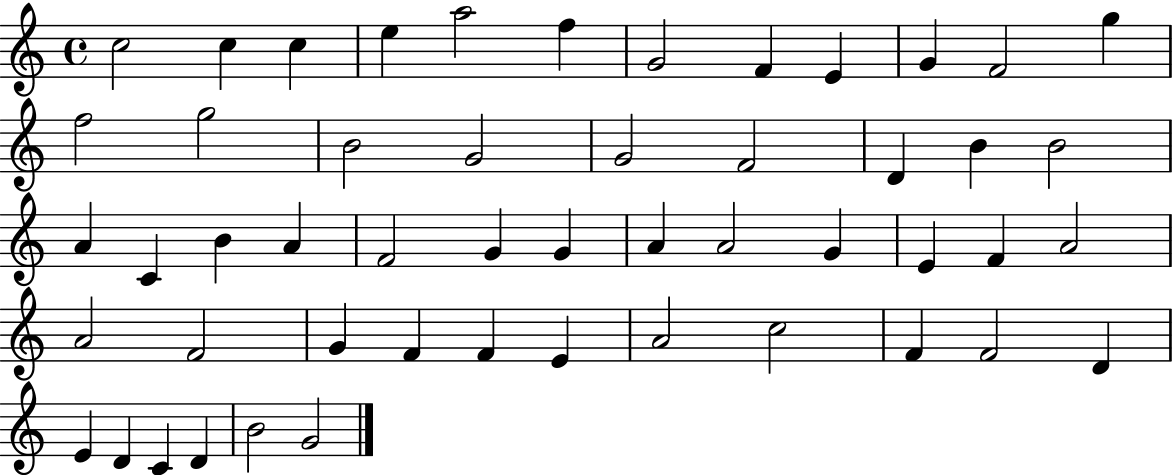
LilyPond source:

{
  \clef treble
  \time 4/4
  \defaultTimeSignature
  \key c \major
  c''2 c''4 c''4 | e''4 a''2 f''4 | g'2 f'4 e'4 | g'4 f'2 g''4 | \break f''2 g''2 | b'2 g'2 | g'2 f'2 | d'4 b'4 b'2 | \break a'4 c'4 b'4 a'4 | f'2 g'4 g'4 | a'4 a'2 g'4 | e'4 f'4 a'2 | \break a'2 f'2 | g'4 f'4 f'4 e'4 | a'2 c''2 | f'4 f'2 d'4 | \break e'4 d'4 c'4 d'4 | b'2 g'2 | \bar "|."
}